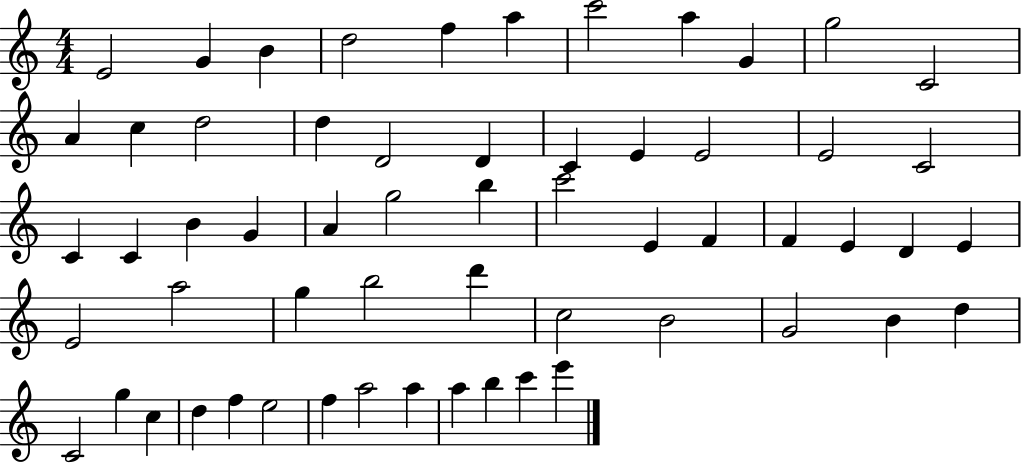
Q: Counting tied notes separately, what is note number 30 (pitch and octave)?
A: C6